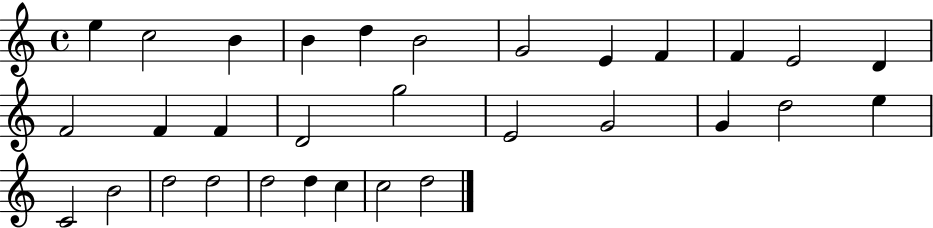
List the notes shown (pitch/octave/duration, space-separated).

E5/q C5/h B4/q B4/q D5/q B4/h G4/h E4/q F4/q F4/q E4/h D4/q F4/h F4/q F4/q D4/h G5/h E4/h G4/h G4/q D5/h E5/q C4/h B4/h D5/h D5/h D5/h D5/q C5/q C5/h D5/h